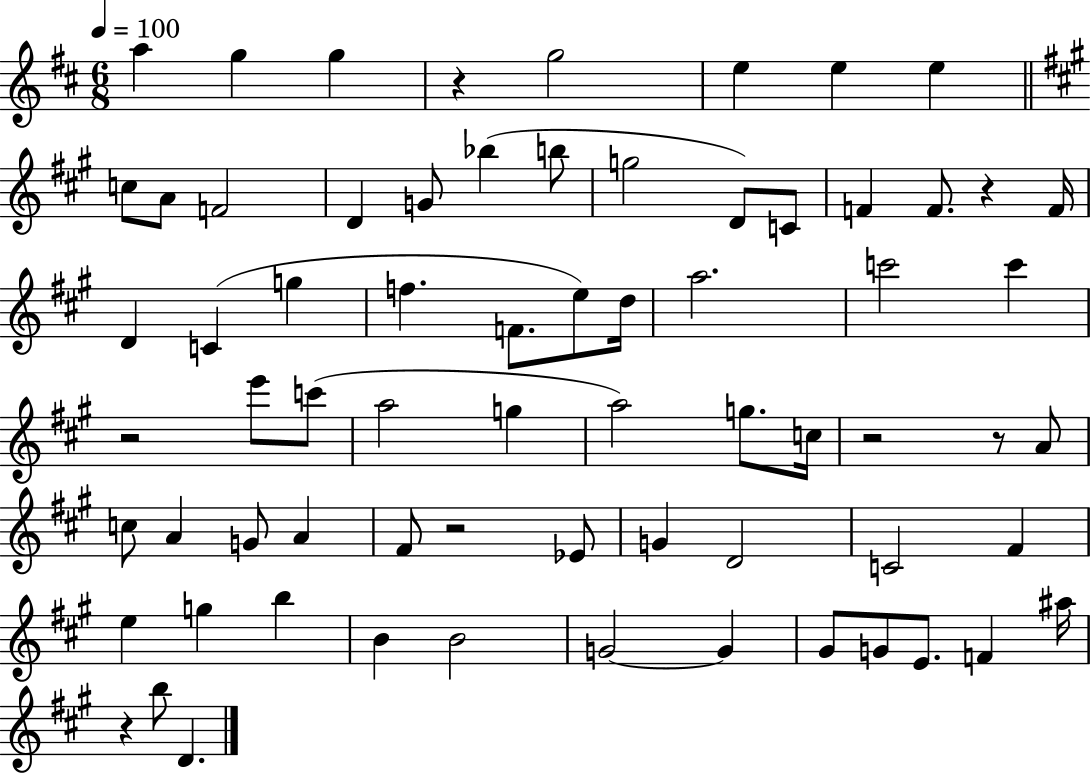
A5/q G5/q G5/q R/q G5/h E5/q E5/q E5/q C5/e A4/e F4/h D4/q G4/e Bb5/q B5/e G5/h D4/e C4/e F4/q F4/e. R/q F4/s D4/q C4/q G5/q F5/q. F4/e. E5/e D5/s A5/h. C6/h C6/q R/h E6/e C6/e A5/h G5/q A5/h G5/e. C5/s R/h R/e A4/e C5/e A4/q G4/e A4/q F#4/e R/h Eb4/e G4/q D4/h C4/h F#4/q E5/q G5/q B5/q B4/q B4/h G4/h G4/q G#4/e G4/e E4/e. F4/q A#5/s R/q B5/e D4/q.